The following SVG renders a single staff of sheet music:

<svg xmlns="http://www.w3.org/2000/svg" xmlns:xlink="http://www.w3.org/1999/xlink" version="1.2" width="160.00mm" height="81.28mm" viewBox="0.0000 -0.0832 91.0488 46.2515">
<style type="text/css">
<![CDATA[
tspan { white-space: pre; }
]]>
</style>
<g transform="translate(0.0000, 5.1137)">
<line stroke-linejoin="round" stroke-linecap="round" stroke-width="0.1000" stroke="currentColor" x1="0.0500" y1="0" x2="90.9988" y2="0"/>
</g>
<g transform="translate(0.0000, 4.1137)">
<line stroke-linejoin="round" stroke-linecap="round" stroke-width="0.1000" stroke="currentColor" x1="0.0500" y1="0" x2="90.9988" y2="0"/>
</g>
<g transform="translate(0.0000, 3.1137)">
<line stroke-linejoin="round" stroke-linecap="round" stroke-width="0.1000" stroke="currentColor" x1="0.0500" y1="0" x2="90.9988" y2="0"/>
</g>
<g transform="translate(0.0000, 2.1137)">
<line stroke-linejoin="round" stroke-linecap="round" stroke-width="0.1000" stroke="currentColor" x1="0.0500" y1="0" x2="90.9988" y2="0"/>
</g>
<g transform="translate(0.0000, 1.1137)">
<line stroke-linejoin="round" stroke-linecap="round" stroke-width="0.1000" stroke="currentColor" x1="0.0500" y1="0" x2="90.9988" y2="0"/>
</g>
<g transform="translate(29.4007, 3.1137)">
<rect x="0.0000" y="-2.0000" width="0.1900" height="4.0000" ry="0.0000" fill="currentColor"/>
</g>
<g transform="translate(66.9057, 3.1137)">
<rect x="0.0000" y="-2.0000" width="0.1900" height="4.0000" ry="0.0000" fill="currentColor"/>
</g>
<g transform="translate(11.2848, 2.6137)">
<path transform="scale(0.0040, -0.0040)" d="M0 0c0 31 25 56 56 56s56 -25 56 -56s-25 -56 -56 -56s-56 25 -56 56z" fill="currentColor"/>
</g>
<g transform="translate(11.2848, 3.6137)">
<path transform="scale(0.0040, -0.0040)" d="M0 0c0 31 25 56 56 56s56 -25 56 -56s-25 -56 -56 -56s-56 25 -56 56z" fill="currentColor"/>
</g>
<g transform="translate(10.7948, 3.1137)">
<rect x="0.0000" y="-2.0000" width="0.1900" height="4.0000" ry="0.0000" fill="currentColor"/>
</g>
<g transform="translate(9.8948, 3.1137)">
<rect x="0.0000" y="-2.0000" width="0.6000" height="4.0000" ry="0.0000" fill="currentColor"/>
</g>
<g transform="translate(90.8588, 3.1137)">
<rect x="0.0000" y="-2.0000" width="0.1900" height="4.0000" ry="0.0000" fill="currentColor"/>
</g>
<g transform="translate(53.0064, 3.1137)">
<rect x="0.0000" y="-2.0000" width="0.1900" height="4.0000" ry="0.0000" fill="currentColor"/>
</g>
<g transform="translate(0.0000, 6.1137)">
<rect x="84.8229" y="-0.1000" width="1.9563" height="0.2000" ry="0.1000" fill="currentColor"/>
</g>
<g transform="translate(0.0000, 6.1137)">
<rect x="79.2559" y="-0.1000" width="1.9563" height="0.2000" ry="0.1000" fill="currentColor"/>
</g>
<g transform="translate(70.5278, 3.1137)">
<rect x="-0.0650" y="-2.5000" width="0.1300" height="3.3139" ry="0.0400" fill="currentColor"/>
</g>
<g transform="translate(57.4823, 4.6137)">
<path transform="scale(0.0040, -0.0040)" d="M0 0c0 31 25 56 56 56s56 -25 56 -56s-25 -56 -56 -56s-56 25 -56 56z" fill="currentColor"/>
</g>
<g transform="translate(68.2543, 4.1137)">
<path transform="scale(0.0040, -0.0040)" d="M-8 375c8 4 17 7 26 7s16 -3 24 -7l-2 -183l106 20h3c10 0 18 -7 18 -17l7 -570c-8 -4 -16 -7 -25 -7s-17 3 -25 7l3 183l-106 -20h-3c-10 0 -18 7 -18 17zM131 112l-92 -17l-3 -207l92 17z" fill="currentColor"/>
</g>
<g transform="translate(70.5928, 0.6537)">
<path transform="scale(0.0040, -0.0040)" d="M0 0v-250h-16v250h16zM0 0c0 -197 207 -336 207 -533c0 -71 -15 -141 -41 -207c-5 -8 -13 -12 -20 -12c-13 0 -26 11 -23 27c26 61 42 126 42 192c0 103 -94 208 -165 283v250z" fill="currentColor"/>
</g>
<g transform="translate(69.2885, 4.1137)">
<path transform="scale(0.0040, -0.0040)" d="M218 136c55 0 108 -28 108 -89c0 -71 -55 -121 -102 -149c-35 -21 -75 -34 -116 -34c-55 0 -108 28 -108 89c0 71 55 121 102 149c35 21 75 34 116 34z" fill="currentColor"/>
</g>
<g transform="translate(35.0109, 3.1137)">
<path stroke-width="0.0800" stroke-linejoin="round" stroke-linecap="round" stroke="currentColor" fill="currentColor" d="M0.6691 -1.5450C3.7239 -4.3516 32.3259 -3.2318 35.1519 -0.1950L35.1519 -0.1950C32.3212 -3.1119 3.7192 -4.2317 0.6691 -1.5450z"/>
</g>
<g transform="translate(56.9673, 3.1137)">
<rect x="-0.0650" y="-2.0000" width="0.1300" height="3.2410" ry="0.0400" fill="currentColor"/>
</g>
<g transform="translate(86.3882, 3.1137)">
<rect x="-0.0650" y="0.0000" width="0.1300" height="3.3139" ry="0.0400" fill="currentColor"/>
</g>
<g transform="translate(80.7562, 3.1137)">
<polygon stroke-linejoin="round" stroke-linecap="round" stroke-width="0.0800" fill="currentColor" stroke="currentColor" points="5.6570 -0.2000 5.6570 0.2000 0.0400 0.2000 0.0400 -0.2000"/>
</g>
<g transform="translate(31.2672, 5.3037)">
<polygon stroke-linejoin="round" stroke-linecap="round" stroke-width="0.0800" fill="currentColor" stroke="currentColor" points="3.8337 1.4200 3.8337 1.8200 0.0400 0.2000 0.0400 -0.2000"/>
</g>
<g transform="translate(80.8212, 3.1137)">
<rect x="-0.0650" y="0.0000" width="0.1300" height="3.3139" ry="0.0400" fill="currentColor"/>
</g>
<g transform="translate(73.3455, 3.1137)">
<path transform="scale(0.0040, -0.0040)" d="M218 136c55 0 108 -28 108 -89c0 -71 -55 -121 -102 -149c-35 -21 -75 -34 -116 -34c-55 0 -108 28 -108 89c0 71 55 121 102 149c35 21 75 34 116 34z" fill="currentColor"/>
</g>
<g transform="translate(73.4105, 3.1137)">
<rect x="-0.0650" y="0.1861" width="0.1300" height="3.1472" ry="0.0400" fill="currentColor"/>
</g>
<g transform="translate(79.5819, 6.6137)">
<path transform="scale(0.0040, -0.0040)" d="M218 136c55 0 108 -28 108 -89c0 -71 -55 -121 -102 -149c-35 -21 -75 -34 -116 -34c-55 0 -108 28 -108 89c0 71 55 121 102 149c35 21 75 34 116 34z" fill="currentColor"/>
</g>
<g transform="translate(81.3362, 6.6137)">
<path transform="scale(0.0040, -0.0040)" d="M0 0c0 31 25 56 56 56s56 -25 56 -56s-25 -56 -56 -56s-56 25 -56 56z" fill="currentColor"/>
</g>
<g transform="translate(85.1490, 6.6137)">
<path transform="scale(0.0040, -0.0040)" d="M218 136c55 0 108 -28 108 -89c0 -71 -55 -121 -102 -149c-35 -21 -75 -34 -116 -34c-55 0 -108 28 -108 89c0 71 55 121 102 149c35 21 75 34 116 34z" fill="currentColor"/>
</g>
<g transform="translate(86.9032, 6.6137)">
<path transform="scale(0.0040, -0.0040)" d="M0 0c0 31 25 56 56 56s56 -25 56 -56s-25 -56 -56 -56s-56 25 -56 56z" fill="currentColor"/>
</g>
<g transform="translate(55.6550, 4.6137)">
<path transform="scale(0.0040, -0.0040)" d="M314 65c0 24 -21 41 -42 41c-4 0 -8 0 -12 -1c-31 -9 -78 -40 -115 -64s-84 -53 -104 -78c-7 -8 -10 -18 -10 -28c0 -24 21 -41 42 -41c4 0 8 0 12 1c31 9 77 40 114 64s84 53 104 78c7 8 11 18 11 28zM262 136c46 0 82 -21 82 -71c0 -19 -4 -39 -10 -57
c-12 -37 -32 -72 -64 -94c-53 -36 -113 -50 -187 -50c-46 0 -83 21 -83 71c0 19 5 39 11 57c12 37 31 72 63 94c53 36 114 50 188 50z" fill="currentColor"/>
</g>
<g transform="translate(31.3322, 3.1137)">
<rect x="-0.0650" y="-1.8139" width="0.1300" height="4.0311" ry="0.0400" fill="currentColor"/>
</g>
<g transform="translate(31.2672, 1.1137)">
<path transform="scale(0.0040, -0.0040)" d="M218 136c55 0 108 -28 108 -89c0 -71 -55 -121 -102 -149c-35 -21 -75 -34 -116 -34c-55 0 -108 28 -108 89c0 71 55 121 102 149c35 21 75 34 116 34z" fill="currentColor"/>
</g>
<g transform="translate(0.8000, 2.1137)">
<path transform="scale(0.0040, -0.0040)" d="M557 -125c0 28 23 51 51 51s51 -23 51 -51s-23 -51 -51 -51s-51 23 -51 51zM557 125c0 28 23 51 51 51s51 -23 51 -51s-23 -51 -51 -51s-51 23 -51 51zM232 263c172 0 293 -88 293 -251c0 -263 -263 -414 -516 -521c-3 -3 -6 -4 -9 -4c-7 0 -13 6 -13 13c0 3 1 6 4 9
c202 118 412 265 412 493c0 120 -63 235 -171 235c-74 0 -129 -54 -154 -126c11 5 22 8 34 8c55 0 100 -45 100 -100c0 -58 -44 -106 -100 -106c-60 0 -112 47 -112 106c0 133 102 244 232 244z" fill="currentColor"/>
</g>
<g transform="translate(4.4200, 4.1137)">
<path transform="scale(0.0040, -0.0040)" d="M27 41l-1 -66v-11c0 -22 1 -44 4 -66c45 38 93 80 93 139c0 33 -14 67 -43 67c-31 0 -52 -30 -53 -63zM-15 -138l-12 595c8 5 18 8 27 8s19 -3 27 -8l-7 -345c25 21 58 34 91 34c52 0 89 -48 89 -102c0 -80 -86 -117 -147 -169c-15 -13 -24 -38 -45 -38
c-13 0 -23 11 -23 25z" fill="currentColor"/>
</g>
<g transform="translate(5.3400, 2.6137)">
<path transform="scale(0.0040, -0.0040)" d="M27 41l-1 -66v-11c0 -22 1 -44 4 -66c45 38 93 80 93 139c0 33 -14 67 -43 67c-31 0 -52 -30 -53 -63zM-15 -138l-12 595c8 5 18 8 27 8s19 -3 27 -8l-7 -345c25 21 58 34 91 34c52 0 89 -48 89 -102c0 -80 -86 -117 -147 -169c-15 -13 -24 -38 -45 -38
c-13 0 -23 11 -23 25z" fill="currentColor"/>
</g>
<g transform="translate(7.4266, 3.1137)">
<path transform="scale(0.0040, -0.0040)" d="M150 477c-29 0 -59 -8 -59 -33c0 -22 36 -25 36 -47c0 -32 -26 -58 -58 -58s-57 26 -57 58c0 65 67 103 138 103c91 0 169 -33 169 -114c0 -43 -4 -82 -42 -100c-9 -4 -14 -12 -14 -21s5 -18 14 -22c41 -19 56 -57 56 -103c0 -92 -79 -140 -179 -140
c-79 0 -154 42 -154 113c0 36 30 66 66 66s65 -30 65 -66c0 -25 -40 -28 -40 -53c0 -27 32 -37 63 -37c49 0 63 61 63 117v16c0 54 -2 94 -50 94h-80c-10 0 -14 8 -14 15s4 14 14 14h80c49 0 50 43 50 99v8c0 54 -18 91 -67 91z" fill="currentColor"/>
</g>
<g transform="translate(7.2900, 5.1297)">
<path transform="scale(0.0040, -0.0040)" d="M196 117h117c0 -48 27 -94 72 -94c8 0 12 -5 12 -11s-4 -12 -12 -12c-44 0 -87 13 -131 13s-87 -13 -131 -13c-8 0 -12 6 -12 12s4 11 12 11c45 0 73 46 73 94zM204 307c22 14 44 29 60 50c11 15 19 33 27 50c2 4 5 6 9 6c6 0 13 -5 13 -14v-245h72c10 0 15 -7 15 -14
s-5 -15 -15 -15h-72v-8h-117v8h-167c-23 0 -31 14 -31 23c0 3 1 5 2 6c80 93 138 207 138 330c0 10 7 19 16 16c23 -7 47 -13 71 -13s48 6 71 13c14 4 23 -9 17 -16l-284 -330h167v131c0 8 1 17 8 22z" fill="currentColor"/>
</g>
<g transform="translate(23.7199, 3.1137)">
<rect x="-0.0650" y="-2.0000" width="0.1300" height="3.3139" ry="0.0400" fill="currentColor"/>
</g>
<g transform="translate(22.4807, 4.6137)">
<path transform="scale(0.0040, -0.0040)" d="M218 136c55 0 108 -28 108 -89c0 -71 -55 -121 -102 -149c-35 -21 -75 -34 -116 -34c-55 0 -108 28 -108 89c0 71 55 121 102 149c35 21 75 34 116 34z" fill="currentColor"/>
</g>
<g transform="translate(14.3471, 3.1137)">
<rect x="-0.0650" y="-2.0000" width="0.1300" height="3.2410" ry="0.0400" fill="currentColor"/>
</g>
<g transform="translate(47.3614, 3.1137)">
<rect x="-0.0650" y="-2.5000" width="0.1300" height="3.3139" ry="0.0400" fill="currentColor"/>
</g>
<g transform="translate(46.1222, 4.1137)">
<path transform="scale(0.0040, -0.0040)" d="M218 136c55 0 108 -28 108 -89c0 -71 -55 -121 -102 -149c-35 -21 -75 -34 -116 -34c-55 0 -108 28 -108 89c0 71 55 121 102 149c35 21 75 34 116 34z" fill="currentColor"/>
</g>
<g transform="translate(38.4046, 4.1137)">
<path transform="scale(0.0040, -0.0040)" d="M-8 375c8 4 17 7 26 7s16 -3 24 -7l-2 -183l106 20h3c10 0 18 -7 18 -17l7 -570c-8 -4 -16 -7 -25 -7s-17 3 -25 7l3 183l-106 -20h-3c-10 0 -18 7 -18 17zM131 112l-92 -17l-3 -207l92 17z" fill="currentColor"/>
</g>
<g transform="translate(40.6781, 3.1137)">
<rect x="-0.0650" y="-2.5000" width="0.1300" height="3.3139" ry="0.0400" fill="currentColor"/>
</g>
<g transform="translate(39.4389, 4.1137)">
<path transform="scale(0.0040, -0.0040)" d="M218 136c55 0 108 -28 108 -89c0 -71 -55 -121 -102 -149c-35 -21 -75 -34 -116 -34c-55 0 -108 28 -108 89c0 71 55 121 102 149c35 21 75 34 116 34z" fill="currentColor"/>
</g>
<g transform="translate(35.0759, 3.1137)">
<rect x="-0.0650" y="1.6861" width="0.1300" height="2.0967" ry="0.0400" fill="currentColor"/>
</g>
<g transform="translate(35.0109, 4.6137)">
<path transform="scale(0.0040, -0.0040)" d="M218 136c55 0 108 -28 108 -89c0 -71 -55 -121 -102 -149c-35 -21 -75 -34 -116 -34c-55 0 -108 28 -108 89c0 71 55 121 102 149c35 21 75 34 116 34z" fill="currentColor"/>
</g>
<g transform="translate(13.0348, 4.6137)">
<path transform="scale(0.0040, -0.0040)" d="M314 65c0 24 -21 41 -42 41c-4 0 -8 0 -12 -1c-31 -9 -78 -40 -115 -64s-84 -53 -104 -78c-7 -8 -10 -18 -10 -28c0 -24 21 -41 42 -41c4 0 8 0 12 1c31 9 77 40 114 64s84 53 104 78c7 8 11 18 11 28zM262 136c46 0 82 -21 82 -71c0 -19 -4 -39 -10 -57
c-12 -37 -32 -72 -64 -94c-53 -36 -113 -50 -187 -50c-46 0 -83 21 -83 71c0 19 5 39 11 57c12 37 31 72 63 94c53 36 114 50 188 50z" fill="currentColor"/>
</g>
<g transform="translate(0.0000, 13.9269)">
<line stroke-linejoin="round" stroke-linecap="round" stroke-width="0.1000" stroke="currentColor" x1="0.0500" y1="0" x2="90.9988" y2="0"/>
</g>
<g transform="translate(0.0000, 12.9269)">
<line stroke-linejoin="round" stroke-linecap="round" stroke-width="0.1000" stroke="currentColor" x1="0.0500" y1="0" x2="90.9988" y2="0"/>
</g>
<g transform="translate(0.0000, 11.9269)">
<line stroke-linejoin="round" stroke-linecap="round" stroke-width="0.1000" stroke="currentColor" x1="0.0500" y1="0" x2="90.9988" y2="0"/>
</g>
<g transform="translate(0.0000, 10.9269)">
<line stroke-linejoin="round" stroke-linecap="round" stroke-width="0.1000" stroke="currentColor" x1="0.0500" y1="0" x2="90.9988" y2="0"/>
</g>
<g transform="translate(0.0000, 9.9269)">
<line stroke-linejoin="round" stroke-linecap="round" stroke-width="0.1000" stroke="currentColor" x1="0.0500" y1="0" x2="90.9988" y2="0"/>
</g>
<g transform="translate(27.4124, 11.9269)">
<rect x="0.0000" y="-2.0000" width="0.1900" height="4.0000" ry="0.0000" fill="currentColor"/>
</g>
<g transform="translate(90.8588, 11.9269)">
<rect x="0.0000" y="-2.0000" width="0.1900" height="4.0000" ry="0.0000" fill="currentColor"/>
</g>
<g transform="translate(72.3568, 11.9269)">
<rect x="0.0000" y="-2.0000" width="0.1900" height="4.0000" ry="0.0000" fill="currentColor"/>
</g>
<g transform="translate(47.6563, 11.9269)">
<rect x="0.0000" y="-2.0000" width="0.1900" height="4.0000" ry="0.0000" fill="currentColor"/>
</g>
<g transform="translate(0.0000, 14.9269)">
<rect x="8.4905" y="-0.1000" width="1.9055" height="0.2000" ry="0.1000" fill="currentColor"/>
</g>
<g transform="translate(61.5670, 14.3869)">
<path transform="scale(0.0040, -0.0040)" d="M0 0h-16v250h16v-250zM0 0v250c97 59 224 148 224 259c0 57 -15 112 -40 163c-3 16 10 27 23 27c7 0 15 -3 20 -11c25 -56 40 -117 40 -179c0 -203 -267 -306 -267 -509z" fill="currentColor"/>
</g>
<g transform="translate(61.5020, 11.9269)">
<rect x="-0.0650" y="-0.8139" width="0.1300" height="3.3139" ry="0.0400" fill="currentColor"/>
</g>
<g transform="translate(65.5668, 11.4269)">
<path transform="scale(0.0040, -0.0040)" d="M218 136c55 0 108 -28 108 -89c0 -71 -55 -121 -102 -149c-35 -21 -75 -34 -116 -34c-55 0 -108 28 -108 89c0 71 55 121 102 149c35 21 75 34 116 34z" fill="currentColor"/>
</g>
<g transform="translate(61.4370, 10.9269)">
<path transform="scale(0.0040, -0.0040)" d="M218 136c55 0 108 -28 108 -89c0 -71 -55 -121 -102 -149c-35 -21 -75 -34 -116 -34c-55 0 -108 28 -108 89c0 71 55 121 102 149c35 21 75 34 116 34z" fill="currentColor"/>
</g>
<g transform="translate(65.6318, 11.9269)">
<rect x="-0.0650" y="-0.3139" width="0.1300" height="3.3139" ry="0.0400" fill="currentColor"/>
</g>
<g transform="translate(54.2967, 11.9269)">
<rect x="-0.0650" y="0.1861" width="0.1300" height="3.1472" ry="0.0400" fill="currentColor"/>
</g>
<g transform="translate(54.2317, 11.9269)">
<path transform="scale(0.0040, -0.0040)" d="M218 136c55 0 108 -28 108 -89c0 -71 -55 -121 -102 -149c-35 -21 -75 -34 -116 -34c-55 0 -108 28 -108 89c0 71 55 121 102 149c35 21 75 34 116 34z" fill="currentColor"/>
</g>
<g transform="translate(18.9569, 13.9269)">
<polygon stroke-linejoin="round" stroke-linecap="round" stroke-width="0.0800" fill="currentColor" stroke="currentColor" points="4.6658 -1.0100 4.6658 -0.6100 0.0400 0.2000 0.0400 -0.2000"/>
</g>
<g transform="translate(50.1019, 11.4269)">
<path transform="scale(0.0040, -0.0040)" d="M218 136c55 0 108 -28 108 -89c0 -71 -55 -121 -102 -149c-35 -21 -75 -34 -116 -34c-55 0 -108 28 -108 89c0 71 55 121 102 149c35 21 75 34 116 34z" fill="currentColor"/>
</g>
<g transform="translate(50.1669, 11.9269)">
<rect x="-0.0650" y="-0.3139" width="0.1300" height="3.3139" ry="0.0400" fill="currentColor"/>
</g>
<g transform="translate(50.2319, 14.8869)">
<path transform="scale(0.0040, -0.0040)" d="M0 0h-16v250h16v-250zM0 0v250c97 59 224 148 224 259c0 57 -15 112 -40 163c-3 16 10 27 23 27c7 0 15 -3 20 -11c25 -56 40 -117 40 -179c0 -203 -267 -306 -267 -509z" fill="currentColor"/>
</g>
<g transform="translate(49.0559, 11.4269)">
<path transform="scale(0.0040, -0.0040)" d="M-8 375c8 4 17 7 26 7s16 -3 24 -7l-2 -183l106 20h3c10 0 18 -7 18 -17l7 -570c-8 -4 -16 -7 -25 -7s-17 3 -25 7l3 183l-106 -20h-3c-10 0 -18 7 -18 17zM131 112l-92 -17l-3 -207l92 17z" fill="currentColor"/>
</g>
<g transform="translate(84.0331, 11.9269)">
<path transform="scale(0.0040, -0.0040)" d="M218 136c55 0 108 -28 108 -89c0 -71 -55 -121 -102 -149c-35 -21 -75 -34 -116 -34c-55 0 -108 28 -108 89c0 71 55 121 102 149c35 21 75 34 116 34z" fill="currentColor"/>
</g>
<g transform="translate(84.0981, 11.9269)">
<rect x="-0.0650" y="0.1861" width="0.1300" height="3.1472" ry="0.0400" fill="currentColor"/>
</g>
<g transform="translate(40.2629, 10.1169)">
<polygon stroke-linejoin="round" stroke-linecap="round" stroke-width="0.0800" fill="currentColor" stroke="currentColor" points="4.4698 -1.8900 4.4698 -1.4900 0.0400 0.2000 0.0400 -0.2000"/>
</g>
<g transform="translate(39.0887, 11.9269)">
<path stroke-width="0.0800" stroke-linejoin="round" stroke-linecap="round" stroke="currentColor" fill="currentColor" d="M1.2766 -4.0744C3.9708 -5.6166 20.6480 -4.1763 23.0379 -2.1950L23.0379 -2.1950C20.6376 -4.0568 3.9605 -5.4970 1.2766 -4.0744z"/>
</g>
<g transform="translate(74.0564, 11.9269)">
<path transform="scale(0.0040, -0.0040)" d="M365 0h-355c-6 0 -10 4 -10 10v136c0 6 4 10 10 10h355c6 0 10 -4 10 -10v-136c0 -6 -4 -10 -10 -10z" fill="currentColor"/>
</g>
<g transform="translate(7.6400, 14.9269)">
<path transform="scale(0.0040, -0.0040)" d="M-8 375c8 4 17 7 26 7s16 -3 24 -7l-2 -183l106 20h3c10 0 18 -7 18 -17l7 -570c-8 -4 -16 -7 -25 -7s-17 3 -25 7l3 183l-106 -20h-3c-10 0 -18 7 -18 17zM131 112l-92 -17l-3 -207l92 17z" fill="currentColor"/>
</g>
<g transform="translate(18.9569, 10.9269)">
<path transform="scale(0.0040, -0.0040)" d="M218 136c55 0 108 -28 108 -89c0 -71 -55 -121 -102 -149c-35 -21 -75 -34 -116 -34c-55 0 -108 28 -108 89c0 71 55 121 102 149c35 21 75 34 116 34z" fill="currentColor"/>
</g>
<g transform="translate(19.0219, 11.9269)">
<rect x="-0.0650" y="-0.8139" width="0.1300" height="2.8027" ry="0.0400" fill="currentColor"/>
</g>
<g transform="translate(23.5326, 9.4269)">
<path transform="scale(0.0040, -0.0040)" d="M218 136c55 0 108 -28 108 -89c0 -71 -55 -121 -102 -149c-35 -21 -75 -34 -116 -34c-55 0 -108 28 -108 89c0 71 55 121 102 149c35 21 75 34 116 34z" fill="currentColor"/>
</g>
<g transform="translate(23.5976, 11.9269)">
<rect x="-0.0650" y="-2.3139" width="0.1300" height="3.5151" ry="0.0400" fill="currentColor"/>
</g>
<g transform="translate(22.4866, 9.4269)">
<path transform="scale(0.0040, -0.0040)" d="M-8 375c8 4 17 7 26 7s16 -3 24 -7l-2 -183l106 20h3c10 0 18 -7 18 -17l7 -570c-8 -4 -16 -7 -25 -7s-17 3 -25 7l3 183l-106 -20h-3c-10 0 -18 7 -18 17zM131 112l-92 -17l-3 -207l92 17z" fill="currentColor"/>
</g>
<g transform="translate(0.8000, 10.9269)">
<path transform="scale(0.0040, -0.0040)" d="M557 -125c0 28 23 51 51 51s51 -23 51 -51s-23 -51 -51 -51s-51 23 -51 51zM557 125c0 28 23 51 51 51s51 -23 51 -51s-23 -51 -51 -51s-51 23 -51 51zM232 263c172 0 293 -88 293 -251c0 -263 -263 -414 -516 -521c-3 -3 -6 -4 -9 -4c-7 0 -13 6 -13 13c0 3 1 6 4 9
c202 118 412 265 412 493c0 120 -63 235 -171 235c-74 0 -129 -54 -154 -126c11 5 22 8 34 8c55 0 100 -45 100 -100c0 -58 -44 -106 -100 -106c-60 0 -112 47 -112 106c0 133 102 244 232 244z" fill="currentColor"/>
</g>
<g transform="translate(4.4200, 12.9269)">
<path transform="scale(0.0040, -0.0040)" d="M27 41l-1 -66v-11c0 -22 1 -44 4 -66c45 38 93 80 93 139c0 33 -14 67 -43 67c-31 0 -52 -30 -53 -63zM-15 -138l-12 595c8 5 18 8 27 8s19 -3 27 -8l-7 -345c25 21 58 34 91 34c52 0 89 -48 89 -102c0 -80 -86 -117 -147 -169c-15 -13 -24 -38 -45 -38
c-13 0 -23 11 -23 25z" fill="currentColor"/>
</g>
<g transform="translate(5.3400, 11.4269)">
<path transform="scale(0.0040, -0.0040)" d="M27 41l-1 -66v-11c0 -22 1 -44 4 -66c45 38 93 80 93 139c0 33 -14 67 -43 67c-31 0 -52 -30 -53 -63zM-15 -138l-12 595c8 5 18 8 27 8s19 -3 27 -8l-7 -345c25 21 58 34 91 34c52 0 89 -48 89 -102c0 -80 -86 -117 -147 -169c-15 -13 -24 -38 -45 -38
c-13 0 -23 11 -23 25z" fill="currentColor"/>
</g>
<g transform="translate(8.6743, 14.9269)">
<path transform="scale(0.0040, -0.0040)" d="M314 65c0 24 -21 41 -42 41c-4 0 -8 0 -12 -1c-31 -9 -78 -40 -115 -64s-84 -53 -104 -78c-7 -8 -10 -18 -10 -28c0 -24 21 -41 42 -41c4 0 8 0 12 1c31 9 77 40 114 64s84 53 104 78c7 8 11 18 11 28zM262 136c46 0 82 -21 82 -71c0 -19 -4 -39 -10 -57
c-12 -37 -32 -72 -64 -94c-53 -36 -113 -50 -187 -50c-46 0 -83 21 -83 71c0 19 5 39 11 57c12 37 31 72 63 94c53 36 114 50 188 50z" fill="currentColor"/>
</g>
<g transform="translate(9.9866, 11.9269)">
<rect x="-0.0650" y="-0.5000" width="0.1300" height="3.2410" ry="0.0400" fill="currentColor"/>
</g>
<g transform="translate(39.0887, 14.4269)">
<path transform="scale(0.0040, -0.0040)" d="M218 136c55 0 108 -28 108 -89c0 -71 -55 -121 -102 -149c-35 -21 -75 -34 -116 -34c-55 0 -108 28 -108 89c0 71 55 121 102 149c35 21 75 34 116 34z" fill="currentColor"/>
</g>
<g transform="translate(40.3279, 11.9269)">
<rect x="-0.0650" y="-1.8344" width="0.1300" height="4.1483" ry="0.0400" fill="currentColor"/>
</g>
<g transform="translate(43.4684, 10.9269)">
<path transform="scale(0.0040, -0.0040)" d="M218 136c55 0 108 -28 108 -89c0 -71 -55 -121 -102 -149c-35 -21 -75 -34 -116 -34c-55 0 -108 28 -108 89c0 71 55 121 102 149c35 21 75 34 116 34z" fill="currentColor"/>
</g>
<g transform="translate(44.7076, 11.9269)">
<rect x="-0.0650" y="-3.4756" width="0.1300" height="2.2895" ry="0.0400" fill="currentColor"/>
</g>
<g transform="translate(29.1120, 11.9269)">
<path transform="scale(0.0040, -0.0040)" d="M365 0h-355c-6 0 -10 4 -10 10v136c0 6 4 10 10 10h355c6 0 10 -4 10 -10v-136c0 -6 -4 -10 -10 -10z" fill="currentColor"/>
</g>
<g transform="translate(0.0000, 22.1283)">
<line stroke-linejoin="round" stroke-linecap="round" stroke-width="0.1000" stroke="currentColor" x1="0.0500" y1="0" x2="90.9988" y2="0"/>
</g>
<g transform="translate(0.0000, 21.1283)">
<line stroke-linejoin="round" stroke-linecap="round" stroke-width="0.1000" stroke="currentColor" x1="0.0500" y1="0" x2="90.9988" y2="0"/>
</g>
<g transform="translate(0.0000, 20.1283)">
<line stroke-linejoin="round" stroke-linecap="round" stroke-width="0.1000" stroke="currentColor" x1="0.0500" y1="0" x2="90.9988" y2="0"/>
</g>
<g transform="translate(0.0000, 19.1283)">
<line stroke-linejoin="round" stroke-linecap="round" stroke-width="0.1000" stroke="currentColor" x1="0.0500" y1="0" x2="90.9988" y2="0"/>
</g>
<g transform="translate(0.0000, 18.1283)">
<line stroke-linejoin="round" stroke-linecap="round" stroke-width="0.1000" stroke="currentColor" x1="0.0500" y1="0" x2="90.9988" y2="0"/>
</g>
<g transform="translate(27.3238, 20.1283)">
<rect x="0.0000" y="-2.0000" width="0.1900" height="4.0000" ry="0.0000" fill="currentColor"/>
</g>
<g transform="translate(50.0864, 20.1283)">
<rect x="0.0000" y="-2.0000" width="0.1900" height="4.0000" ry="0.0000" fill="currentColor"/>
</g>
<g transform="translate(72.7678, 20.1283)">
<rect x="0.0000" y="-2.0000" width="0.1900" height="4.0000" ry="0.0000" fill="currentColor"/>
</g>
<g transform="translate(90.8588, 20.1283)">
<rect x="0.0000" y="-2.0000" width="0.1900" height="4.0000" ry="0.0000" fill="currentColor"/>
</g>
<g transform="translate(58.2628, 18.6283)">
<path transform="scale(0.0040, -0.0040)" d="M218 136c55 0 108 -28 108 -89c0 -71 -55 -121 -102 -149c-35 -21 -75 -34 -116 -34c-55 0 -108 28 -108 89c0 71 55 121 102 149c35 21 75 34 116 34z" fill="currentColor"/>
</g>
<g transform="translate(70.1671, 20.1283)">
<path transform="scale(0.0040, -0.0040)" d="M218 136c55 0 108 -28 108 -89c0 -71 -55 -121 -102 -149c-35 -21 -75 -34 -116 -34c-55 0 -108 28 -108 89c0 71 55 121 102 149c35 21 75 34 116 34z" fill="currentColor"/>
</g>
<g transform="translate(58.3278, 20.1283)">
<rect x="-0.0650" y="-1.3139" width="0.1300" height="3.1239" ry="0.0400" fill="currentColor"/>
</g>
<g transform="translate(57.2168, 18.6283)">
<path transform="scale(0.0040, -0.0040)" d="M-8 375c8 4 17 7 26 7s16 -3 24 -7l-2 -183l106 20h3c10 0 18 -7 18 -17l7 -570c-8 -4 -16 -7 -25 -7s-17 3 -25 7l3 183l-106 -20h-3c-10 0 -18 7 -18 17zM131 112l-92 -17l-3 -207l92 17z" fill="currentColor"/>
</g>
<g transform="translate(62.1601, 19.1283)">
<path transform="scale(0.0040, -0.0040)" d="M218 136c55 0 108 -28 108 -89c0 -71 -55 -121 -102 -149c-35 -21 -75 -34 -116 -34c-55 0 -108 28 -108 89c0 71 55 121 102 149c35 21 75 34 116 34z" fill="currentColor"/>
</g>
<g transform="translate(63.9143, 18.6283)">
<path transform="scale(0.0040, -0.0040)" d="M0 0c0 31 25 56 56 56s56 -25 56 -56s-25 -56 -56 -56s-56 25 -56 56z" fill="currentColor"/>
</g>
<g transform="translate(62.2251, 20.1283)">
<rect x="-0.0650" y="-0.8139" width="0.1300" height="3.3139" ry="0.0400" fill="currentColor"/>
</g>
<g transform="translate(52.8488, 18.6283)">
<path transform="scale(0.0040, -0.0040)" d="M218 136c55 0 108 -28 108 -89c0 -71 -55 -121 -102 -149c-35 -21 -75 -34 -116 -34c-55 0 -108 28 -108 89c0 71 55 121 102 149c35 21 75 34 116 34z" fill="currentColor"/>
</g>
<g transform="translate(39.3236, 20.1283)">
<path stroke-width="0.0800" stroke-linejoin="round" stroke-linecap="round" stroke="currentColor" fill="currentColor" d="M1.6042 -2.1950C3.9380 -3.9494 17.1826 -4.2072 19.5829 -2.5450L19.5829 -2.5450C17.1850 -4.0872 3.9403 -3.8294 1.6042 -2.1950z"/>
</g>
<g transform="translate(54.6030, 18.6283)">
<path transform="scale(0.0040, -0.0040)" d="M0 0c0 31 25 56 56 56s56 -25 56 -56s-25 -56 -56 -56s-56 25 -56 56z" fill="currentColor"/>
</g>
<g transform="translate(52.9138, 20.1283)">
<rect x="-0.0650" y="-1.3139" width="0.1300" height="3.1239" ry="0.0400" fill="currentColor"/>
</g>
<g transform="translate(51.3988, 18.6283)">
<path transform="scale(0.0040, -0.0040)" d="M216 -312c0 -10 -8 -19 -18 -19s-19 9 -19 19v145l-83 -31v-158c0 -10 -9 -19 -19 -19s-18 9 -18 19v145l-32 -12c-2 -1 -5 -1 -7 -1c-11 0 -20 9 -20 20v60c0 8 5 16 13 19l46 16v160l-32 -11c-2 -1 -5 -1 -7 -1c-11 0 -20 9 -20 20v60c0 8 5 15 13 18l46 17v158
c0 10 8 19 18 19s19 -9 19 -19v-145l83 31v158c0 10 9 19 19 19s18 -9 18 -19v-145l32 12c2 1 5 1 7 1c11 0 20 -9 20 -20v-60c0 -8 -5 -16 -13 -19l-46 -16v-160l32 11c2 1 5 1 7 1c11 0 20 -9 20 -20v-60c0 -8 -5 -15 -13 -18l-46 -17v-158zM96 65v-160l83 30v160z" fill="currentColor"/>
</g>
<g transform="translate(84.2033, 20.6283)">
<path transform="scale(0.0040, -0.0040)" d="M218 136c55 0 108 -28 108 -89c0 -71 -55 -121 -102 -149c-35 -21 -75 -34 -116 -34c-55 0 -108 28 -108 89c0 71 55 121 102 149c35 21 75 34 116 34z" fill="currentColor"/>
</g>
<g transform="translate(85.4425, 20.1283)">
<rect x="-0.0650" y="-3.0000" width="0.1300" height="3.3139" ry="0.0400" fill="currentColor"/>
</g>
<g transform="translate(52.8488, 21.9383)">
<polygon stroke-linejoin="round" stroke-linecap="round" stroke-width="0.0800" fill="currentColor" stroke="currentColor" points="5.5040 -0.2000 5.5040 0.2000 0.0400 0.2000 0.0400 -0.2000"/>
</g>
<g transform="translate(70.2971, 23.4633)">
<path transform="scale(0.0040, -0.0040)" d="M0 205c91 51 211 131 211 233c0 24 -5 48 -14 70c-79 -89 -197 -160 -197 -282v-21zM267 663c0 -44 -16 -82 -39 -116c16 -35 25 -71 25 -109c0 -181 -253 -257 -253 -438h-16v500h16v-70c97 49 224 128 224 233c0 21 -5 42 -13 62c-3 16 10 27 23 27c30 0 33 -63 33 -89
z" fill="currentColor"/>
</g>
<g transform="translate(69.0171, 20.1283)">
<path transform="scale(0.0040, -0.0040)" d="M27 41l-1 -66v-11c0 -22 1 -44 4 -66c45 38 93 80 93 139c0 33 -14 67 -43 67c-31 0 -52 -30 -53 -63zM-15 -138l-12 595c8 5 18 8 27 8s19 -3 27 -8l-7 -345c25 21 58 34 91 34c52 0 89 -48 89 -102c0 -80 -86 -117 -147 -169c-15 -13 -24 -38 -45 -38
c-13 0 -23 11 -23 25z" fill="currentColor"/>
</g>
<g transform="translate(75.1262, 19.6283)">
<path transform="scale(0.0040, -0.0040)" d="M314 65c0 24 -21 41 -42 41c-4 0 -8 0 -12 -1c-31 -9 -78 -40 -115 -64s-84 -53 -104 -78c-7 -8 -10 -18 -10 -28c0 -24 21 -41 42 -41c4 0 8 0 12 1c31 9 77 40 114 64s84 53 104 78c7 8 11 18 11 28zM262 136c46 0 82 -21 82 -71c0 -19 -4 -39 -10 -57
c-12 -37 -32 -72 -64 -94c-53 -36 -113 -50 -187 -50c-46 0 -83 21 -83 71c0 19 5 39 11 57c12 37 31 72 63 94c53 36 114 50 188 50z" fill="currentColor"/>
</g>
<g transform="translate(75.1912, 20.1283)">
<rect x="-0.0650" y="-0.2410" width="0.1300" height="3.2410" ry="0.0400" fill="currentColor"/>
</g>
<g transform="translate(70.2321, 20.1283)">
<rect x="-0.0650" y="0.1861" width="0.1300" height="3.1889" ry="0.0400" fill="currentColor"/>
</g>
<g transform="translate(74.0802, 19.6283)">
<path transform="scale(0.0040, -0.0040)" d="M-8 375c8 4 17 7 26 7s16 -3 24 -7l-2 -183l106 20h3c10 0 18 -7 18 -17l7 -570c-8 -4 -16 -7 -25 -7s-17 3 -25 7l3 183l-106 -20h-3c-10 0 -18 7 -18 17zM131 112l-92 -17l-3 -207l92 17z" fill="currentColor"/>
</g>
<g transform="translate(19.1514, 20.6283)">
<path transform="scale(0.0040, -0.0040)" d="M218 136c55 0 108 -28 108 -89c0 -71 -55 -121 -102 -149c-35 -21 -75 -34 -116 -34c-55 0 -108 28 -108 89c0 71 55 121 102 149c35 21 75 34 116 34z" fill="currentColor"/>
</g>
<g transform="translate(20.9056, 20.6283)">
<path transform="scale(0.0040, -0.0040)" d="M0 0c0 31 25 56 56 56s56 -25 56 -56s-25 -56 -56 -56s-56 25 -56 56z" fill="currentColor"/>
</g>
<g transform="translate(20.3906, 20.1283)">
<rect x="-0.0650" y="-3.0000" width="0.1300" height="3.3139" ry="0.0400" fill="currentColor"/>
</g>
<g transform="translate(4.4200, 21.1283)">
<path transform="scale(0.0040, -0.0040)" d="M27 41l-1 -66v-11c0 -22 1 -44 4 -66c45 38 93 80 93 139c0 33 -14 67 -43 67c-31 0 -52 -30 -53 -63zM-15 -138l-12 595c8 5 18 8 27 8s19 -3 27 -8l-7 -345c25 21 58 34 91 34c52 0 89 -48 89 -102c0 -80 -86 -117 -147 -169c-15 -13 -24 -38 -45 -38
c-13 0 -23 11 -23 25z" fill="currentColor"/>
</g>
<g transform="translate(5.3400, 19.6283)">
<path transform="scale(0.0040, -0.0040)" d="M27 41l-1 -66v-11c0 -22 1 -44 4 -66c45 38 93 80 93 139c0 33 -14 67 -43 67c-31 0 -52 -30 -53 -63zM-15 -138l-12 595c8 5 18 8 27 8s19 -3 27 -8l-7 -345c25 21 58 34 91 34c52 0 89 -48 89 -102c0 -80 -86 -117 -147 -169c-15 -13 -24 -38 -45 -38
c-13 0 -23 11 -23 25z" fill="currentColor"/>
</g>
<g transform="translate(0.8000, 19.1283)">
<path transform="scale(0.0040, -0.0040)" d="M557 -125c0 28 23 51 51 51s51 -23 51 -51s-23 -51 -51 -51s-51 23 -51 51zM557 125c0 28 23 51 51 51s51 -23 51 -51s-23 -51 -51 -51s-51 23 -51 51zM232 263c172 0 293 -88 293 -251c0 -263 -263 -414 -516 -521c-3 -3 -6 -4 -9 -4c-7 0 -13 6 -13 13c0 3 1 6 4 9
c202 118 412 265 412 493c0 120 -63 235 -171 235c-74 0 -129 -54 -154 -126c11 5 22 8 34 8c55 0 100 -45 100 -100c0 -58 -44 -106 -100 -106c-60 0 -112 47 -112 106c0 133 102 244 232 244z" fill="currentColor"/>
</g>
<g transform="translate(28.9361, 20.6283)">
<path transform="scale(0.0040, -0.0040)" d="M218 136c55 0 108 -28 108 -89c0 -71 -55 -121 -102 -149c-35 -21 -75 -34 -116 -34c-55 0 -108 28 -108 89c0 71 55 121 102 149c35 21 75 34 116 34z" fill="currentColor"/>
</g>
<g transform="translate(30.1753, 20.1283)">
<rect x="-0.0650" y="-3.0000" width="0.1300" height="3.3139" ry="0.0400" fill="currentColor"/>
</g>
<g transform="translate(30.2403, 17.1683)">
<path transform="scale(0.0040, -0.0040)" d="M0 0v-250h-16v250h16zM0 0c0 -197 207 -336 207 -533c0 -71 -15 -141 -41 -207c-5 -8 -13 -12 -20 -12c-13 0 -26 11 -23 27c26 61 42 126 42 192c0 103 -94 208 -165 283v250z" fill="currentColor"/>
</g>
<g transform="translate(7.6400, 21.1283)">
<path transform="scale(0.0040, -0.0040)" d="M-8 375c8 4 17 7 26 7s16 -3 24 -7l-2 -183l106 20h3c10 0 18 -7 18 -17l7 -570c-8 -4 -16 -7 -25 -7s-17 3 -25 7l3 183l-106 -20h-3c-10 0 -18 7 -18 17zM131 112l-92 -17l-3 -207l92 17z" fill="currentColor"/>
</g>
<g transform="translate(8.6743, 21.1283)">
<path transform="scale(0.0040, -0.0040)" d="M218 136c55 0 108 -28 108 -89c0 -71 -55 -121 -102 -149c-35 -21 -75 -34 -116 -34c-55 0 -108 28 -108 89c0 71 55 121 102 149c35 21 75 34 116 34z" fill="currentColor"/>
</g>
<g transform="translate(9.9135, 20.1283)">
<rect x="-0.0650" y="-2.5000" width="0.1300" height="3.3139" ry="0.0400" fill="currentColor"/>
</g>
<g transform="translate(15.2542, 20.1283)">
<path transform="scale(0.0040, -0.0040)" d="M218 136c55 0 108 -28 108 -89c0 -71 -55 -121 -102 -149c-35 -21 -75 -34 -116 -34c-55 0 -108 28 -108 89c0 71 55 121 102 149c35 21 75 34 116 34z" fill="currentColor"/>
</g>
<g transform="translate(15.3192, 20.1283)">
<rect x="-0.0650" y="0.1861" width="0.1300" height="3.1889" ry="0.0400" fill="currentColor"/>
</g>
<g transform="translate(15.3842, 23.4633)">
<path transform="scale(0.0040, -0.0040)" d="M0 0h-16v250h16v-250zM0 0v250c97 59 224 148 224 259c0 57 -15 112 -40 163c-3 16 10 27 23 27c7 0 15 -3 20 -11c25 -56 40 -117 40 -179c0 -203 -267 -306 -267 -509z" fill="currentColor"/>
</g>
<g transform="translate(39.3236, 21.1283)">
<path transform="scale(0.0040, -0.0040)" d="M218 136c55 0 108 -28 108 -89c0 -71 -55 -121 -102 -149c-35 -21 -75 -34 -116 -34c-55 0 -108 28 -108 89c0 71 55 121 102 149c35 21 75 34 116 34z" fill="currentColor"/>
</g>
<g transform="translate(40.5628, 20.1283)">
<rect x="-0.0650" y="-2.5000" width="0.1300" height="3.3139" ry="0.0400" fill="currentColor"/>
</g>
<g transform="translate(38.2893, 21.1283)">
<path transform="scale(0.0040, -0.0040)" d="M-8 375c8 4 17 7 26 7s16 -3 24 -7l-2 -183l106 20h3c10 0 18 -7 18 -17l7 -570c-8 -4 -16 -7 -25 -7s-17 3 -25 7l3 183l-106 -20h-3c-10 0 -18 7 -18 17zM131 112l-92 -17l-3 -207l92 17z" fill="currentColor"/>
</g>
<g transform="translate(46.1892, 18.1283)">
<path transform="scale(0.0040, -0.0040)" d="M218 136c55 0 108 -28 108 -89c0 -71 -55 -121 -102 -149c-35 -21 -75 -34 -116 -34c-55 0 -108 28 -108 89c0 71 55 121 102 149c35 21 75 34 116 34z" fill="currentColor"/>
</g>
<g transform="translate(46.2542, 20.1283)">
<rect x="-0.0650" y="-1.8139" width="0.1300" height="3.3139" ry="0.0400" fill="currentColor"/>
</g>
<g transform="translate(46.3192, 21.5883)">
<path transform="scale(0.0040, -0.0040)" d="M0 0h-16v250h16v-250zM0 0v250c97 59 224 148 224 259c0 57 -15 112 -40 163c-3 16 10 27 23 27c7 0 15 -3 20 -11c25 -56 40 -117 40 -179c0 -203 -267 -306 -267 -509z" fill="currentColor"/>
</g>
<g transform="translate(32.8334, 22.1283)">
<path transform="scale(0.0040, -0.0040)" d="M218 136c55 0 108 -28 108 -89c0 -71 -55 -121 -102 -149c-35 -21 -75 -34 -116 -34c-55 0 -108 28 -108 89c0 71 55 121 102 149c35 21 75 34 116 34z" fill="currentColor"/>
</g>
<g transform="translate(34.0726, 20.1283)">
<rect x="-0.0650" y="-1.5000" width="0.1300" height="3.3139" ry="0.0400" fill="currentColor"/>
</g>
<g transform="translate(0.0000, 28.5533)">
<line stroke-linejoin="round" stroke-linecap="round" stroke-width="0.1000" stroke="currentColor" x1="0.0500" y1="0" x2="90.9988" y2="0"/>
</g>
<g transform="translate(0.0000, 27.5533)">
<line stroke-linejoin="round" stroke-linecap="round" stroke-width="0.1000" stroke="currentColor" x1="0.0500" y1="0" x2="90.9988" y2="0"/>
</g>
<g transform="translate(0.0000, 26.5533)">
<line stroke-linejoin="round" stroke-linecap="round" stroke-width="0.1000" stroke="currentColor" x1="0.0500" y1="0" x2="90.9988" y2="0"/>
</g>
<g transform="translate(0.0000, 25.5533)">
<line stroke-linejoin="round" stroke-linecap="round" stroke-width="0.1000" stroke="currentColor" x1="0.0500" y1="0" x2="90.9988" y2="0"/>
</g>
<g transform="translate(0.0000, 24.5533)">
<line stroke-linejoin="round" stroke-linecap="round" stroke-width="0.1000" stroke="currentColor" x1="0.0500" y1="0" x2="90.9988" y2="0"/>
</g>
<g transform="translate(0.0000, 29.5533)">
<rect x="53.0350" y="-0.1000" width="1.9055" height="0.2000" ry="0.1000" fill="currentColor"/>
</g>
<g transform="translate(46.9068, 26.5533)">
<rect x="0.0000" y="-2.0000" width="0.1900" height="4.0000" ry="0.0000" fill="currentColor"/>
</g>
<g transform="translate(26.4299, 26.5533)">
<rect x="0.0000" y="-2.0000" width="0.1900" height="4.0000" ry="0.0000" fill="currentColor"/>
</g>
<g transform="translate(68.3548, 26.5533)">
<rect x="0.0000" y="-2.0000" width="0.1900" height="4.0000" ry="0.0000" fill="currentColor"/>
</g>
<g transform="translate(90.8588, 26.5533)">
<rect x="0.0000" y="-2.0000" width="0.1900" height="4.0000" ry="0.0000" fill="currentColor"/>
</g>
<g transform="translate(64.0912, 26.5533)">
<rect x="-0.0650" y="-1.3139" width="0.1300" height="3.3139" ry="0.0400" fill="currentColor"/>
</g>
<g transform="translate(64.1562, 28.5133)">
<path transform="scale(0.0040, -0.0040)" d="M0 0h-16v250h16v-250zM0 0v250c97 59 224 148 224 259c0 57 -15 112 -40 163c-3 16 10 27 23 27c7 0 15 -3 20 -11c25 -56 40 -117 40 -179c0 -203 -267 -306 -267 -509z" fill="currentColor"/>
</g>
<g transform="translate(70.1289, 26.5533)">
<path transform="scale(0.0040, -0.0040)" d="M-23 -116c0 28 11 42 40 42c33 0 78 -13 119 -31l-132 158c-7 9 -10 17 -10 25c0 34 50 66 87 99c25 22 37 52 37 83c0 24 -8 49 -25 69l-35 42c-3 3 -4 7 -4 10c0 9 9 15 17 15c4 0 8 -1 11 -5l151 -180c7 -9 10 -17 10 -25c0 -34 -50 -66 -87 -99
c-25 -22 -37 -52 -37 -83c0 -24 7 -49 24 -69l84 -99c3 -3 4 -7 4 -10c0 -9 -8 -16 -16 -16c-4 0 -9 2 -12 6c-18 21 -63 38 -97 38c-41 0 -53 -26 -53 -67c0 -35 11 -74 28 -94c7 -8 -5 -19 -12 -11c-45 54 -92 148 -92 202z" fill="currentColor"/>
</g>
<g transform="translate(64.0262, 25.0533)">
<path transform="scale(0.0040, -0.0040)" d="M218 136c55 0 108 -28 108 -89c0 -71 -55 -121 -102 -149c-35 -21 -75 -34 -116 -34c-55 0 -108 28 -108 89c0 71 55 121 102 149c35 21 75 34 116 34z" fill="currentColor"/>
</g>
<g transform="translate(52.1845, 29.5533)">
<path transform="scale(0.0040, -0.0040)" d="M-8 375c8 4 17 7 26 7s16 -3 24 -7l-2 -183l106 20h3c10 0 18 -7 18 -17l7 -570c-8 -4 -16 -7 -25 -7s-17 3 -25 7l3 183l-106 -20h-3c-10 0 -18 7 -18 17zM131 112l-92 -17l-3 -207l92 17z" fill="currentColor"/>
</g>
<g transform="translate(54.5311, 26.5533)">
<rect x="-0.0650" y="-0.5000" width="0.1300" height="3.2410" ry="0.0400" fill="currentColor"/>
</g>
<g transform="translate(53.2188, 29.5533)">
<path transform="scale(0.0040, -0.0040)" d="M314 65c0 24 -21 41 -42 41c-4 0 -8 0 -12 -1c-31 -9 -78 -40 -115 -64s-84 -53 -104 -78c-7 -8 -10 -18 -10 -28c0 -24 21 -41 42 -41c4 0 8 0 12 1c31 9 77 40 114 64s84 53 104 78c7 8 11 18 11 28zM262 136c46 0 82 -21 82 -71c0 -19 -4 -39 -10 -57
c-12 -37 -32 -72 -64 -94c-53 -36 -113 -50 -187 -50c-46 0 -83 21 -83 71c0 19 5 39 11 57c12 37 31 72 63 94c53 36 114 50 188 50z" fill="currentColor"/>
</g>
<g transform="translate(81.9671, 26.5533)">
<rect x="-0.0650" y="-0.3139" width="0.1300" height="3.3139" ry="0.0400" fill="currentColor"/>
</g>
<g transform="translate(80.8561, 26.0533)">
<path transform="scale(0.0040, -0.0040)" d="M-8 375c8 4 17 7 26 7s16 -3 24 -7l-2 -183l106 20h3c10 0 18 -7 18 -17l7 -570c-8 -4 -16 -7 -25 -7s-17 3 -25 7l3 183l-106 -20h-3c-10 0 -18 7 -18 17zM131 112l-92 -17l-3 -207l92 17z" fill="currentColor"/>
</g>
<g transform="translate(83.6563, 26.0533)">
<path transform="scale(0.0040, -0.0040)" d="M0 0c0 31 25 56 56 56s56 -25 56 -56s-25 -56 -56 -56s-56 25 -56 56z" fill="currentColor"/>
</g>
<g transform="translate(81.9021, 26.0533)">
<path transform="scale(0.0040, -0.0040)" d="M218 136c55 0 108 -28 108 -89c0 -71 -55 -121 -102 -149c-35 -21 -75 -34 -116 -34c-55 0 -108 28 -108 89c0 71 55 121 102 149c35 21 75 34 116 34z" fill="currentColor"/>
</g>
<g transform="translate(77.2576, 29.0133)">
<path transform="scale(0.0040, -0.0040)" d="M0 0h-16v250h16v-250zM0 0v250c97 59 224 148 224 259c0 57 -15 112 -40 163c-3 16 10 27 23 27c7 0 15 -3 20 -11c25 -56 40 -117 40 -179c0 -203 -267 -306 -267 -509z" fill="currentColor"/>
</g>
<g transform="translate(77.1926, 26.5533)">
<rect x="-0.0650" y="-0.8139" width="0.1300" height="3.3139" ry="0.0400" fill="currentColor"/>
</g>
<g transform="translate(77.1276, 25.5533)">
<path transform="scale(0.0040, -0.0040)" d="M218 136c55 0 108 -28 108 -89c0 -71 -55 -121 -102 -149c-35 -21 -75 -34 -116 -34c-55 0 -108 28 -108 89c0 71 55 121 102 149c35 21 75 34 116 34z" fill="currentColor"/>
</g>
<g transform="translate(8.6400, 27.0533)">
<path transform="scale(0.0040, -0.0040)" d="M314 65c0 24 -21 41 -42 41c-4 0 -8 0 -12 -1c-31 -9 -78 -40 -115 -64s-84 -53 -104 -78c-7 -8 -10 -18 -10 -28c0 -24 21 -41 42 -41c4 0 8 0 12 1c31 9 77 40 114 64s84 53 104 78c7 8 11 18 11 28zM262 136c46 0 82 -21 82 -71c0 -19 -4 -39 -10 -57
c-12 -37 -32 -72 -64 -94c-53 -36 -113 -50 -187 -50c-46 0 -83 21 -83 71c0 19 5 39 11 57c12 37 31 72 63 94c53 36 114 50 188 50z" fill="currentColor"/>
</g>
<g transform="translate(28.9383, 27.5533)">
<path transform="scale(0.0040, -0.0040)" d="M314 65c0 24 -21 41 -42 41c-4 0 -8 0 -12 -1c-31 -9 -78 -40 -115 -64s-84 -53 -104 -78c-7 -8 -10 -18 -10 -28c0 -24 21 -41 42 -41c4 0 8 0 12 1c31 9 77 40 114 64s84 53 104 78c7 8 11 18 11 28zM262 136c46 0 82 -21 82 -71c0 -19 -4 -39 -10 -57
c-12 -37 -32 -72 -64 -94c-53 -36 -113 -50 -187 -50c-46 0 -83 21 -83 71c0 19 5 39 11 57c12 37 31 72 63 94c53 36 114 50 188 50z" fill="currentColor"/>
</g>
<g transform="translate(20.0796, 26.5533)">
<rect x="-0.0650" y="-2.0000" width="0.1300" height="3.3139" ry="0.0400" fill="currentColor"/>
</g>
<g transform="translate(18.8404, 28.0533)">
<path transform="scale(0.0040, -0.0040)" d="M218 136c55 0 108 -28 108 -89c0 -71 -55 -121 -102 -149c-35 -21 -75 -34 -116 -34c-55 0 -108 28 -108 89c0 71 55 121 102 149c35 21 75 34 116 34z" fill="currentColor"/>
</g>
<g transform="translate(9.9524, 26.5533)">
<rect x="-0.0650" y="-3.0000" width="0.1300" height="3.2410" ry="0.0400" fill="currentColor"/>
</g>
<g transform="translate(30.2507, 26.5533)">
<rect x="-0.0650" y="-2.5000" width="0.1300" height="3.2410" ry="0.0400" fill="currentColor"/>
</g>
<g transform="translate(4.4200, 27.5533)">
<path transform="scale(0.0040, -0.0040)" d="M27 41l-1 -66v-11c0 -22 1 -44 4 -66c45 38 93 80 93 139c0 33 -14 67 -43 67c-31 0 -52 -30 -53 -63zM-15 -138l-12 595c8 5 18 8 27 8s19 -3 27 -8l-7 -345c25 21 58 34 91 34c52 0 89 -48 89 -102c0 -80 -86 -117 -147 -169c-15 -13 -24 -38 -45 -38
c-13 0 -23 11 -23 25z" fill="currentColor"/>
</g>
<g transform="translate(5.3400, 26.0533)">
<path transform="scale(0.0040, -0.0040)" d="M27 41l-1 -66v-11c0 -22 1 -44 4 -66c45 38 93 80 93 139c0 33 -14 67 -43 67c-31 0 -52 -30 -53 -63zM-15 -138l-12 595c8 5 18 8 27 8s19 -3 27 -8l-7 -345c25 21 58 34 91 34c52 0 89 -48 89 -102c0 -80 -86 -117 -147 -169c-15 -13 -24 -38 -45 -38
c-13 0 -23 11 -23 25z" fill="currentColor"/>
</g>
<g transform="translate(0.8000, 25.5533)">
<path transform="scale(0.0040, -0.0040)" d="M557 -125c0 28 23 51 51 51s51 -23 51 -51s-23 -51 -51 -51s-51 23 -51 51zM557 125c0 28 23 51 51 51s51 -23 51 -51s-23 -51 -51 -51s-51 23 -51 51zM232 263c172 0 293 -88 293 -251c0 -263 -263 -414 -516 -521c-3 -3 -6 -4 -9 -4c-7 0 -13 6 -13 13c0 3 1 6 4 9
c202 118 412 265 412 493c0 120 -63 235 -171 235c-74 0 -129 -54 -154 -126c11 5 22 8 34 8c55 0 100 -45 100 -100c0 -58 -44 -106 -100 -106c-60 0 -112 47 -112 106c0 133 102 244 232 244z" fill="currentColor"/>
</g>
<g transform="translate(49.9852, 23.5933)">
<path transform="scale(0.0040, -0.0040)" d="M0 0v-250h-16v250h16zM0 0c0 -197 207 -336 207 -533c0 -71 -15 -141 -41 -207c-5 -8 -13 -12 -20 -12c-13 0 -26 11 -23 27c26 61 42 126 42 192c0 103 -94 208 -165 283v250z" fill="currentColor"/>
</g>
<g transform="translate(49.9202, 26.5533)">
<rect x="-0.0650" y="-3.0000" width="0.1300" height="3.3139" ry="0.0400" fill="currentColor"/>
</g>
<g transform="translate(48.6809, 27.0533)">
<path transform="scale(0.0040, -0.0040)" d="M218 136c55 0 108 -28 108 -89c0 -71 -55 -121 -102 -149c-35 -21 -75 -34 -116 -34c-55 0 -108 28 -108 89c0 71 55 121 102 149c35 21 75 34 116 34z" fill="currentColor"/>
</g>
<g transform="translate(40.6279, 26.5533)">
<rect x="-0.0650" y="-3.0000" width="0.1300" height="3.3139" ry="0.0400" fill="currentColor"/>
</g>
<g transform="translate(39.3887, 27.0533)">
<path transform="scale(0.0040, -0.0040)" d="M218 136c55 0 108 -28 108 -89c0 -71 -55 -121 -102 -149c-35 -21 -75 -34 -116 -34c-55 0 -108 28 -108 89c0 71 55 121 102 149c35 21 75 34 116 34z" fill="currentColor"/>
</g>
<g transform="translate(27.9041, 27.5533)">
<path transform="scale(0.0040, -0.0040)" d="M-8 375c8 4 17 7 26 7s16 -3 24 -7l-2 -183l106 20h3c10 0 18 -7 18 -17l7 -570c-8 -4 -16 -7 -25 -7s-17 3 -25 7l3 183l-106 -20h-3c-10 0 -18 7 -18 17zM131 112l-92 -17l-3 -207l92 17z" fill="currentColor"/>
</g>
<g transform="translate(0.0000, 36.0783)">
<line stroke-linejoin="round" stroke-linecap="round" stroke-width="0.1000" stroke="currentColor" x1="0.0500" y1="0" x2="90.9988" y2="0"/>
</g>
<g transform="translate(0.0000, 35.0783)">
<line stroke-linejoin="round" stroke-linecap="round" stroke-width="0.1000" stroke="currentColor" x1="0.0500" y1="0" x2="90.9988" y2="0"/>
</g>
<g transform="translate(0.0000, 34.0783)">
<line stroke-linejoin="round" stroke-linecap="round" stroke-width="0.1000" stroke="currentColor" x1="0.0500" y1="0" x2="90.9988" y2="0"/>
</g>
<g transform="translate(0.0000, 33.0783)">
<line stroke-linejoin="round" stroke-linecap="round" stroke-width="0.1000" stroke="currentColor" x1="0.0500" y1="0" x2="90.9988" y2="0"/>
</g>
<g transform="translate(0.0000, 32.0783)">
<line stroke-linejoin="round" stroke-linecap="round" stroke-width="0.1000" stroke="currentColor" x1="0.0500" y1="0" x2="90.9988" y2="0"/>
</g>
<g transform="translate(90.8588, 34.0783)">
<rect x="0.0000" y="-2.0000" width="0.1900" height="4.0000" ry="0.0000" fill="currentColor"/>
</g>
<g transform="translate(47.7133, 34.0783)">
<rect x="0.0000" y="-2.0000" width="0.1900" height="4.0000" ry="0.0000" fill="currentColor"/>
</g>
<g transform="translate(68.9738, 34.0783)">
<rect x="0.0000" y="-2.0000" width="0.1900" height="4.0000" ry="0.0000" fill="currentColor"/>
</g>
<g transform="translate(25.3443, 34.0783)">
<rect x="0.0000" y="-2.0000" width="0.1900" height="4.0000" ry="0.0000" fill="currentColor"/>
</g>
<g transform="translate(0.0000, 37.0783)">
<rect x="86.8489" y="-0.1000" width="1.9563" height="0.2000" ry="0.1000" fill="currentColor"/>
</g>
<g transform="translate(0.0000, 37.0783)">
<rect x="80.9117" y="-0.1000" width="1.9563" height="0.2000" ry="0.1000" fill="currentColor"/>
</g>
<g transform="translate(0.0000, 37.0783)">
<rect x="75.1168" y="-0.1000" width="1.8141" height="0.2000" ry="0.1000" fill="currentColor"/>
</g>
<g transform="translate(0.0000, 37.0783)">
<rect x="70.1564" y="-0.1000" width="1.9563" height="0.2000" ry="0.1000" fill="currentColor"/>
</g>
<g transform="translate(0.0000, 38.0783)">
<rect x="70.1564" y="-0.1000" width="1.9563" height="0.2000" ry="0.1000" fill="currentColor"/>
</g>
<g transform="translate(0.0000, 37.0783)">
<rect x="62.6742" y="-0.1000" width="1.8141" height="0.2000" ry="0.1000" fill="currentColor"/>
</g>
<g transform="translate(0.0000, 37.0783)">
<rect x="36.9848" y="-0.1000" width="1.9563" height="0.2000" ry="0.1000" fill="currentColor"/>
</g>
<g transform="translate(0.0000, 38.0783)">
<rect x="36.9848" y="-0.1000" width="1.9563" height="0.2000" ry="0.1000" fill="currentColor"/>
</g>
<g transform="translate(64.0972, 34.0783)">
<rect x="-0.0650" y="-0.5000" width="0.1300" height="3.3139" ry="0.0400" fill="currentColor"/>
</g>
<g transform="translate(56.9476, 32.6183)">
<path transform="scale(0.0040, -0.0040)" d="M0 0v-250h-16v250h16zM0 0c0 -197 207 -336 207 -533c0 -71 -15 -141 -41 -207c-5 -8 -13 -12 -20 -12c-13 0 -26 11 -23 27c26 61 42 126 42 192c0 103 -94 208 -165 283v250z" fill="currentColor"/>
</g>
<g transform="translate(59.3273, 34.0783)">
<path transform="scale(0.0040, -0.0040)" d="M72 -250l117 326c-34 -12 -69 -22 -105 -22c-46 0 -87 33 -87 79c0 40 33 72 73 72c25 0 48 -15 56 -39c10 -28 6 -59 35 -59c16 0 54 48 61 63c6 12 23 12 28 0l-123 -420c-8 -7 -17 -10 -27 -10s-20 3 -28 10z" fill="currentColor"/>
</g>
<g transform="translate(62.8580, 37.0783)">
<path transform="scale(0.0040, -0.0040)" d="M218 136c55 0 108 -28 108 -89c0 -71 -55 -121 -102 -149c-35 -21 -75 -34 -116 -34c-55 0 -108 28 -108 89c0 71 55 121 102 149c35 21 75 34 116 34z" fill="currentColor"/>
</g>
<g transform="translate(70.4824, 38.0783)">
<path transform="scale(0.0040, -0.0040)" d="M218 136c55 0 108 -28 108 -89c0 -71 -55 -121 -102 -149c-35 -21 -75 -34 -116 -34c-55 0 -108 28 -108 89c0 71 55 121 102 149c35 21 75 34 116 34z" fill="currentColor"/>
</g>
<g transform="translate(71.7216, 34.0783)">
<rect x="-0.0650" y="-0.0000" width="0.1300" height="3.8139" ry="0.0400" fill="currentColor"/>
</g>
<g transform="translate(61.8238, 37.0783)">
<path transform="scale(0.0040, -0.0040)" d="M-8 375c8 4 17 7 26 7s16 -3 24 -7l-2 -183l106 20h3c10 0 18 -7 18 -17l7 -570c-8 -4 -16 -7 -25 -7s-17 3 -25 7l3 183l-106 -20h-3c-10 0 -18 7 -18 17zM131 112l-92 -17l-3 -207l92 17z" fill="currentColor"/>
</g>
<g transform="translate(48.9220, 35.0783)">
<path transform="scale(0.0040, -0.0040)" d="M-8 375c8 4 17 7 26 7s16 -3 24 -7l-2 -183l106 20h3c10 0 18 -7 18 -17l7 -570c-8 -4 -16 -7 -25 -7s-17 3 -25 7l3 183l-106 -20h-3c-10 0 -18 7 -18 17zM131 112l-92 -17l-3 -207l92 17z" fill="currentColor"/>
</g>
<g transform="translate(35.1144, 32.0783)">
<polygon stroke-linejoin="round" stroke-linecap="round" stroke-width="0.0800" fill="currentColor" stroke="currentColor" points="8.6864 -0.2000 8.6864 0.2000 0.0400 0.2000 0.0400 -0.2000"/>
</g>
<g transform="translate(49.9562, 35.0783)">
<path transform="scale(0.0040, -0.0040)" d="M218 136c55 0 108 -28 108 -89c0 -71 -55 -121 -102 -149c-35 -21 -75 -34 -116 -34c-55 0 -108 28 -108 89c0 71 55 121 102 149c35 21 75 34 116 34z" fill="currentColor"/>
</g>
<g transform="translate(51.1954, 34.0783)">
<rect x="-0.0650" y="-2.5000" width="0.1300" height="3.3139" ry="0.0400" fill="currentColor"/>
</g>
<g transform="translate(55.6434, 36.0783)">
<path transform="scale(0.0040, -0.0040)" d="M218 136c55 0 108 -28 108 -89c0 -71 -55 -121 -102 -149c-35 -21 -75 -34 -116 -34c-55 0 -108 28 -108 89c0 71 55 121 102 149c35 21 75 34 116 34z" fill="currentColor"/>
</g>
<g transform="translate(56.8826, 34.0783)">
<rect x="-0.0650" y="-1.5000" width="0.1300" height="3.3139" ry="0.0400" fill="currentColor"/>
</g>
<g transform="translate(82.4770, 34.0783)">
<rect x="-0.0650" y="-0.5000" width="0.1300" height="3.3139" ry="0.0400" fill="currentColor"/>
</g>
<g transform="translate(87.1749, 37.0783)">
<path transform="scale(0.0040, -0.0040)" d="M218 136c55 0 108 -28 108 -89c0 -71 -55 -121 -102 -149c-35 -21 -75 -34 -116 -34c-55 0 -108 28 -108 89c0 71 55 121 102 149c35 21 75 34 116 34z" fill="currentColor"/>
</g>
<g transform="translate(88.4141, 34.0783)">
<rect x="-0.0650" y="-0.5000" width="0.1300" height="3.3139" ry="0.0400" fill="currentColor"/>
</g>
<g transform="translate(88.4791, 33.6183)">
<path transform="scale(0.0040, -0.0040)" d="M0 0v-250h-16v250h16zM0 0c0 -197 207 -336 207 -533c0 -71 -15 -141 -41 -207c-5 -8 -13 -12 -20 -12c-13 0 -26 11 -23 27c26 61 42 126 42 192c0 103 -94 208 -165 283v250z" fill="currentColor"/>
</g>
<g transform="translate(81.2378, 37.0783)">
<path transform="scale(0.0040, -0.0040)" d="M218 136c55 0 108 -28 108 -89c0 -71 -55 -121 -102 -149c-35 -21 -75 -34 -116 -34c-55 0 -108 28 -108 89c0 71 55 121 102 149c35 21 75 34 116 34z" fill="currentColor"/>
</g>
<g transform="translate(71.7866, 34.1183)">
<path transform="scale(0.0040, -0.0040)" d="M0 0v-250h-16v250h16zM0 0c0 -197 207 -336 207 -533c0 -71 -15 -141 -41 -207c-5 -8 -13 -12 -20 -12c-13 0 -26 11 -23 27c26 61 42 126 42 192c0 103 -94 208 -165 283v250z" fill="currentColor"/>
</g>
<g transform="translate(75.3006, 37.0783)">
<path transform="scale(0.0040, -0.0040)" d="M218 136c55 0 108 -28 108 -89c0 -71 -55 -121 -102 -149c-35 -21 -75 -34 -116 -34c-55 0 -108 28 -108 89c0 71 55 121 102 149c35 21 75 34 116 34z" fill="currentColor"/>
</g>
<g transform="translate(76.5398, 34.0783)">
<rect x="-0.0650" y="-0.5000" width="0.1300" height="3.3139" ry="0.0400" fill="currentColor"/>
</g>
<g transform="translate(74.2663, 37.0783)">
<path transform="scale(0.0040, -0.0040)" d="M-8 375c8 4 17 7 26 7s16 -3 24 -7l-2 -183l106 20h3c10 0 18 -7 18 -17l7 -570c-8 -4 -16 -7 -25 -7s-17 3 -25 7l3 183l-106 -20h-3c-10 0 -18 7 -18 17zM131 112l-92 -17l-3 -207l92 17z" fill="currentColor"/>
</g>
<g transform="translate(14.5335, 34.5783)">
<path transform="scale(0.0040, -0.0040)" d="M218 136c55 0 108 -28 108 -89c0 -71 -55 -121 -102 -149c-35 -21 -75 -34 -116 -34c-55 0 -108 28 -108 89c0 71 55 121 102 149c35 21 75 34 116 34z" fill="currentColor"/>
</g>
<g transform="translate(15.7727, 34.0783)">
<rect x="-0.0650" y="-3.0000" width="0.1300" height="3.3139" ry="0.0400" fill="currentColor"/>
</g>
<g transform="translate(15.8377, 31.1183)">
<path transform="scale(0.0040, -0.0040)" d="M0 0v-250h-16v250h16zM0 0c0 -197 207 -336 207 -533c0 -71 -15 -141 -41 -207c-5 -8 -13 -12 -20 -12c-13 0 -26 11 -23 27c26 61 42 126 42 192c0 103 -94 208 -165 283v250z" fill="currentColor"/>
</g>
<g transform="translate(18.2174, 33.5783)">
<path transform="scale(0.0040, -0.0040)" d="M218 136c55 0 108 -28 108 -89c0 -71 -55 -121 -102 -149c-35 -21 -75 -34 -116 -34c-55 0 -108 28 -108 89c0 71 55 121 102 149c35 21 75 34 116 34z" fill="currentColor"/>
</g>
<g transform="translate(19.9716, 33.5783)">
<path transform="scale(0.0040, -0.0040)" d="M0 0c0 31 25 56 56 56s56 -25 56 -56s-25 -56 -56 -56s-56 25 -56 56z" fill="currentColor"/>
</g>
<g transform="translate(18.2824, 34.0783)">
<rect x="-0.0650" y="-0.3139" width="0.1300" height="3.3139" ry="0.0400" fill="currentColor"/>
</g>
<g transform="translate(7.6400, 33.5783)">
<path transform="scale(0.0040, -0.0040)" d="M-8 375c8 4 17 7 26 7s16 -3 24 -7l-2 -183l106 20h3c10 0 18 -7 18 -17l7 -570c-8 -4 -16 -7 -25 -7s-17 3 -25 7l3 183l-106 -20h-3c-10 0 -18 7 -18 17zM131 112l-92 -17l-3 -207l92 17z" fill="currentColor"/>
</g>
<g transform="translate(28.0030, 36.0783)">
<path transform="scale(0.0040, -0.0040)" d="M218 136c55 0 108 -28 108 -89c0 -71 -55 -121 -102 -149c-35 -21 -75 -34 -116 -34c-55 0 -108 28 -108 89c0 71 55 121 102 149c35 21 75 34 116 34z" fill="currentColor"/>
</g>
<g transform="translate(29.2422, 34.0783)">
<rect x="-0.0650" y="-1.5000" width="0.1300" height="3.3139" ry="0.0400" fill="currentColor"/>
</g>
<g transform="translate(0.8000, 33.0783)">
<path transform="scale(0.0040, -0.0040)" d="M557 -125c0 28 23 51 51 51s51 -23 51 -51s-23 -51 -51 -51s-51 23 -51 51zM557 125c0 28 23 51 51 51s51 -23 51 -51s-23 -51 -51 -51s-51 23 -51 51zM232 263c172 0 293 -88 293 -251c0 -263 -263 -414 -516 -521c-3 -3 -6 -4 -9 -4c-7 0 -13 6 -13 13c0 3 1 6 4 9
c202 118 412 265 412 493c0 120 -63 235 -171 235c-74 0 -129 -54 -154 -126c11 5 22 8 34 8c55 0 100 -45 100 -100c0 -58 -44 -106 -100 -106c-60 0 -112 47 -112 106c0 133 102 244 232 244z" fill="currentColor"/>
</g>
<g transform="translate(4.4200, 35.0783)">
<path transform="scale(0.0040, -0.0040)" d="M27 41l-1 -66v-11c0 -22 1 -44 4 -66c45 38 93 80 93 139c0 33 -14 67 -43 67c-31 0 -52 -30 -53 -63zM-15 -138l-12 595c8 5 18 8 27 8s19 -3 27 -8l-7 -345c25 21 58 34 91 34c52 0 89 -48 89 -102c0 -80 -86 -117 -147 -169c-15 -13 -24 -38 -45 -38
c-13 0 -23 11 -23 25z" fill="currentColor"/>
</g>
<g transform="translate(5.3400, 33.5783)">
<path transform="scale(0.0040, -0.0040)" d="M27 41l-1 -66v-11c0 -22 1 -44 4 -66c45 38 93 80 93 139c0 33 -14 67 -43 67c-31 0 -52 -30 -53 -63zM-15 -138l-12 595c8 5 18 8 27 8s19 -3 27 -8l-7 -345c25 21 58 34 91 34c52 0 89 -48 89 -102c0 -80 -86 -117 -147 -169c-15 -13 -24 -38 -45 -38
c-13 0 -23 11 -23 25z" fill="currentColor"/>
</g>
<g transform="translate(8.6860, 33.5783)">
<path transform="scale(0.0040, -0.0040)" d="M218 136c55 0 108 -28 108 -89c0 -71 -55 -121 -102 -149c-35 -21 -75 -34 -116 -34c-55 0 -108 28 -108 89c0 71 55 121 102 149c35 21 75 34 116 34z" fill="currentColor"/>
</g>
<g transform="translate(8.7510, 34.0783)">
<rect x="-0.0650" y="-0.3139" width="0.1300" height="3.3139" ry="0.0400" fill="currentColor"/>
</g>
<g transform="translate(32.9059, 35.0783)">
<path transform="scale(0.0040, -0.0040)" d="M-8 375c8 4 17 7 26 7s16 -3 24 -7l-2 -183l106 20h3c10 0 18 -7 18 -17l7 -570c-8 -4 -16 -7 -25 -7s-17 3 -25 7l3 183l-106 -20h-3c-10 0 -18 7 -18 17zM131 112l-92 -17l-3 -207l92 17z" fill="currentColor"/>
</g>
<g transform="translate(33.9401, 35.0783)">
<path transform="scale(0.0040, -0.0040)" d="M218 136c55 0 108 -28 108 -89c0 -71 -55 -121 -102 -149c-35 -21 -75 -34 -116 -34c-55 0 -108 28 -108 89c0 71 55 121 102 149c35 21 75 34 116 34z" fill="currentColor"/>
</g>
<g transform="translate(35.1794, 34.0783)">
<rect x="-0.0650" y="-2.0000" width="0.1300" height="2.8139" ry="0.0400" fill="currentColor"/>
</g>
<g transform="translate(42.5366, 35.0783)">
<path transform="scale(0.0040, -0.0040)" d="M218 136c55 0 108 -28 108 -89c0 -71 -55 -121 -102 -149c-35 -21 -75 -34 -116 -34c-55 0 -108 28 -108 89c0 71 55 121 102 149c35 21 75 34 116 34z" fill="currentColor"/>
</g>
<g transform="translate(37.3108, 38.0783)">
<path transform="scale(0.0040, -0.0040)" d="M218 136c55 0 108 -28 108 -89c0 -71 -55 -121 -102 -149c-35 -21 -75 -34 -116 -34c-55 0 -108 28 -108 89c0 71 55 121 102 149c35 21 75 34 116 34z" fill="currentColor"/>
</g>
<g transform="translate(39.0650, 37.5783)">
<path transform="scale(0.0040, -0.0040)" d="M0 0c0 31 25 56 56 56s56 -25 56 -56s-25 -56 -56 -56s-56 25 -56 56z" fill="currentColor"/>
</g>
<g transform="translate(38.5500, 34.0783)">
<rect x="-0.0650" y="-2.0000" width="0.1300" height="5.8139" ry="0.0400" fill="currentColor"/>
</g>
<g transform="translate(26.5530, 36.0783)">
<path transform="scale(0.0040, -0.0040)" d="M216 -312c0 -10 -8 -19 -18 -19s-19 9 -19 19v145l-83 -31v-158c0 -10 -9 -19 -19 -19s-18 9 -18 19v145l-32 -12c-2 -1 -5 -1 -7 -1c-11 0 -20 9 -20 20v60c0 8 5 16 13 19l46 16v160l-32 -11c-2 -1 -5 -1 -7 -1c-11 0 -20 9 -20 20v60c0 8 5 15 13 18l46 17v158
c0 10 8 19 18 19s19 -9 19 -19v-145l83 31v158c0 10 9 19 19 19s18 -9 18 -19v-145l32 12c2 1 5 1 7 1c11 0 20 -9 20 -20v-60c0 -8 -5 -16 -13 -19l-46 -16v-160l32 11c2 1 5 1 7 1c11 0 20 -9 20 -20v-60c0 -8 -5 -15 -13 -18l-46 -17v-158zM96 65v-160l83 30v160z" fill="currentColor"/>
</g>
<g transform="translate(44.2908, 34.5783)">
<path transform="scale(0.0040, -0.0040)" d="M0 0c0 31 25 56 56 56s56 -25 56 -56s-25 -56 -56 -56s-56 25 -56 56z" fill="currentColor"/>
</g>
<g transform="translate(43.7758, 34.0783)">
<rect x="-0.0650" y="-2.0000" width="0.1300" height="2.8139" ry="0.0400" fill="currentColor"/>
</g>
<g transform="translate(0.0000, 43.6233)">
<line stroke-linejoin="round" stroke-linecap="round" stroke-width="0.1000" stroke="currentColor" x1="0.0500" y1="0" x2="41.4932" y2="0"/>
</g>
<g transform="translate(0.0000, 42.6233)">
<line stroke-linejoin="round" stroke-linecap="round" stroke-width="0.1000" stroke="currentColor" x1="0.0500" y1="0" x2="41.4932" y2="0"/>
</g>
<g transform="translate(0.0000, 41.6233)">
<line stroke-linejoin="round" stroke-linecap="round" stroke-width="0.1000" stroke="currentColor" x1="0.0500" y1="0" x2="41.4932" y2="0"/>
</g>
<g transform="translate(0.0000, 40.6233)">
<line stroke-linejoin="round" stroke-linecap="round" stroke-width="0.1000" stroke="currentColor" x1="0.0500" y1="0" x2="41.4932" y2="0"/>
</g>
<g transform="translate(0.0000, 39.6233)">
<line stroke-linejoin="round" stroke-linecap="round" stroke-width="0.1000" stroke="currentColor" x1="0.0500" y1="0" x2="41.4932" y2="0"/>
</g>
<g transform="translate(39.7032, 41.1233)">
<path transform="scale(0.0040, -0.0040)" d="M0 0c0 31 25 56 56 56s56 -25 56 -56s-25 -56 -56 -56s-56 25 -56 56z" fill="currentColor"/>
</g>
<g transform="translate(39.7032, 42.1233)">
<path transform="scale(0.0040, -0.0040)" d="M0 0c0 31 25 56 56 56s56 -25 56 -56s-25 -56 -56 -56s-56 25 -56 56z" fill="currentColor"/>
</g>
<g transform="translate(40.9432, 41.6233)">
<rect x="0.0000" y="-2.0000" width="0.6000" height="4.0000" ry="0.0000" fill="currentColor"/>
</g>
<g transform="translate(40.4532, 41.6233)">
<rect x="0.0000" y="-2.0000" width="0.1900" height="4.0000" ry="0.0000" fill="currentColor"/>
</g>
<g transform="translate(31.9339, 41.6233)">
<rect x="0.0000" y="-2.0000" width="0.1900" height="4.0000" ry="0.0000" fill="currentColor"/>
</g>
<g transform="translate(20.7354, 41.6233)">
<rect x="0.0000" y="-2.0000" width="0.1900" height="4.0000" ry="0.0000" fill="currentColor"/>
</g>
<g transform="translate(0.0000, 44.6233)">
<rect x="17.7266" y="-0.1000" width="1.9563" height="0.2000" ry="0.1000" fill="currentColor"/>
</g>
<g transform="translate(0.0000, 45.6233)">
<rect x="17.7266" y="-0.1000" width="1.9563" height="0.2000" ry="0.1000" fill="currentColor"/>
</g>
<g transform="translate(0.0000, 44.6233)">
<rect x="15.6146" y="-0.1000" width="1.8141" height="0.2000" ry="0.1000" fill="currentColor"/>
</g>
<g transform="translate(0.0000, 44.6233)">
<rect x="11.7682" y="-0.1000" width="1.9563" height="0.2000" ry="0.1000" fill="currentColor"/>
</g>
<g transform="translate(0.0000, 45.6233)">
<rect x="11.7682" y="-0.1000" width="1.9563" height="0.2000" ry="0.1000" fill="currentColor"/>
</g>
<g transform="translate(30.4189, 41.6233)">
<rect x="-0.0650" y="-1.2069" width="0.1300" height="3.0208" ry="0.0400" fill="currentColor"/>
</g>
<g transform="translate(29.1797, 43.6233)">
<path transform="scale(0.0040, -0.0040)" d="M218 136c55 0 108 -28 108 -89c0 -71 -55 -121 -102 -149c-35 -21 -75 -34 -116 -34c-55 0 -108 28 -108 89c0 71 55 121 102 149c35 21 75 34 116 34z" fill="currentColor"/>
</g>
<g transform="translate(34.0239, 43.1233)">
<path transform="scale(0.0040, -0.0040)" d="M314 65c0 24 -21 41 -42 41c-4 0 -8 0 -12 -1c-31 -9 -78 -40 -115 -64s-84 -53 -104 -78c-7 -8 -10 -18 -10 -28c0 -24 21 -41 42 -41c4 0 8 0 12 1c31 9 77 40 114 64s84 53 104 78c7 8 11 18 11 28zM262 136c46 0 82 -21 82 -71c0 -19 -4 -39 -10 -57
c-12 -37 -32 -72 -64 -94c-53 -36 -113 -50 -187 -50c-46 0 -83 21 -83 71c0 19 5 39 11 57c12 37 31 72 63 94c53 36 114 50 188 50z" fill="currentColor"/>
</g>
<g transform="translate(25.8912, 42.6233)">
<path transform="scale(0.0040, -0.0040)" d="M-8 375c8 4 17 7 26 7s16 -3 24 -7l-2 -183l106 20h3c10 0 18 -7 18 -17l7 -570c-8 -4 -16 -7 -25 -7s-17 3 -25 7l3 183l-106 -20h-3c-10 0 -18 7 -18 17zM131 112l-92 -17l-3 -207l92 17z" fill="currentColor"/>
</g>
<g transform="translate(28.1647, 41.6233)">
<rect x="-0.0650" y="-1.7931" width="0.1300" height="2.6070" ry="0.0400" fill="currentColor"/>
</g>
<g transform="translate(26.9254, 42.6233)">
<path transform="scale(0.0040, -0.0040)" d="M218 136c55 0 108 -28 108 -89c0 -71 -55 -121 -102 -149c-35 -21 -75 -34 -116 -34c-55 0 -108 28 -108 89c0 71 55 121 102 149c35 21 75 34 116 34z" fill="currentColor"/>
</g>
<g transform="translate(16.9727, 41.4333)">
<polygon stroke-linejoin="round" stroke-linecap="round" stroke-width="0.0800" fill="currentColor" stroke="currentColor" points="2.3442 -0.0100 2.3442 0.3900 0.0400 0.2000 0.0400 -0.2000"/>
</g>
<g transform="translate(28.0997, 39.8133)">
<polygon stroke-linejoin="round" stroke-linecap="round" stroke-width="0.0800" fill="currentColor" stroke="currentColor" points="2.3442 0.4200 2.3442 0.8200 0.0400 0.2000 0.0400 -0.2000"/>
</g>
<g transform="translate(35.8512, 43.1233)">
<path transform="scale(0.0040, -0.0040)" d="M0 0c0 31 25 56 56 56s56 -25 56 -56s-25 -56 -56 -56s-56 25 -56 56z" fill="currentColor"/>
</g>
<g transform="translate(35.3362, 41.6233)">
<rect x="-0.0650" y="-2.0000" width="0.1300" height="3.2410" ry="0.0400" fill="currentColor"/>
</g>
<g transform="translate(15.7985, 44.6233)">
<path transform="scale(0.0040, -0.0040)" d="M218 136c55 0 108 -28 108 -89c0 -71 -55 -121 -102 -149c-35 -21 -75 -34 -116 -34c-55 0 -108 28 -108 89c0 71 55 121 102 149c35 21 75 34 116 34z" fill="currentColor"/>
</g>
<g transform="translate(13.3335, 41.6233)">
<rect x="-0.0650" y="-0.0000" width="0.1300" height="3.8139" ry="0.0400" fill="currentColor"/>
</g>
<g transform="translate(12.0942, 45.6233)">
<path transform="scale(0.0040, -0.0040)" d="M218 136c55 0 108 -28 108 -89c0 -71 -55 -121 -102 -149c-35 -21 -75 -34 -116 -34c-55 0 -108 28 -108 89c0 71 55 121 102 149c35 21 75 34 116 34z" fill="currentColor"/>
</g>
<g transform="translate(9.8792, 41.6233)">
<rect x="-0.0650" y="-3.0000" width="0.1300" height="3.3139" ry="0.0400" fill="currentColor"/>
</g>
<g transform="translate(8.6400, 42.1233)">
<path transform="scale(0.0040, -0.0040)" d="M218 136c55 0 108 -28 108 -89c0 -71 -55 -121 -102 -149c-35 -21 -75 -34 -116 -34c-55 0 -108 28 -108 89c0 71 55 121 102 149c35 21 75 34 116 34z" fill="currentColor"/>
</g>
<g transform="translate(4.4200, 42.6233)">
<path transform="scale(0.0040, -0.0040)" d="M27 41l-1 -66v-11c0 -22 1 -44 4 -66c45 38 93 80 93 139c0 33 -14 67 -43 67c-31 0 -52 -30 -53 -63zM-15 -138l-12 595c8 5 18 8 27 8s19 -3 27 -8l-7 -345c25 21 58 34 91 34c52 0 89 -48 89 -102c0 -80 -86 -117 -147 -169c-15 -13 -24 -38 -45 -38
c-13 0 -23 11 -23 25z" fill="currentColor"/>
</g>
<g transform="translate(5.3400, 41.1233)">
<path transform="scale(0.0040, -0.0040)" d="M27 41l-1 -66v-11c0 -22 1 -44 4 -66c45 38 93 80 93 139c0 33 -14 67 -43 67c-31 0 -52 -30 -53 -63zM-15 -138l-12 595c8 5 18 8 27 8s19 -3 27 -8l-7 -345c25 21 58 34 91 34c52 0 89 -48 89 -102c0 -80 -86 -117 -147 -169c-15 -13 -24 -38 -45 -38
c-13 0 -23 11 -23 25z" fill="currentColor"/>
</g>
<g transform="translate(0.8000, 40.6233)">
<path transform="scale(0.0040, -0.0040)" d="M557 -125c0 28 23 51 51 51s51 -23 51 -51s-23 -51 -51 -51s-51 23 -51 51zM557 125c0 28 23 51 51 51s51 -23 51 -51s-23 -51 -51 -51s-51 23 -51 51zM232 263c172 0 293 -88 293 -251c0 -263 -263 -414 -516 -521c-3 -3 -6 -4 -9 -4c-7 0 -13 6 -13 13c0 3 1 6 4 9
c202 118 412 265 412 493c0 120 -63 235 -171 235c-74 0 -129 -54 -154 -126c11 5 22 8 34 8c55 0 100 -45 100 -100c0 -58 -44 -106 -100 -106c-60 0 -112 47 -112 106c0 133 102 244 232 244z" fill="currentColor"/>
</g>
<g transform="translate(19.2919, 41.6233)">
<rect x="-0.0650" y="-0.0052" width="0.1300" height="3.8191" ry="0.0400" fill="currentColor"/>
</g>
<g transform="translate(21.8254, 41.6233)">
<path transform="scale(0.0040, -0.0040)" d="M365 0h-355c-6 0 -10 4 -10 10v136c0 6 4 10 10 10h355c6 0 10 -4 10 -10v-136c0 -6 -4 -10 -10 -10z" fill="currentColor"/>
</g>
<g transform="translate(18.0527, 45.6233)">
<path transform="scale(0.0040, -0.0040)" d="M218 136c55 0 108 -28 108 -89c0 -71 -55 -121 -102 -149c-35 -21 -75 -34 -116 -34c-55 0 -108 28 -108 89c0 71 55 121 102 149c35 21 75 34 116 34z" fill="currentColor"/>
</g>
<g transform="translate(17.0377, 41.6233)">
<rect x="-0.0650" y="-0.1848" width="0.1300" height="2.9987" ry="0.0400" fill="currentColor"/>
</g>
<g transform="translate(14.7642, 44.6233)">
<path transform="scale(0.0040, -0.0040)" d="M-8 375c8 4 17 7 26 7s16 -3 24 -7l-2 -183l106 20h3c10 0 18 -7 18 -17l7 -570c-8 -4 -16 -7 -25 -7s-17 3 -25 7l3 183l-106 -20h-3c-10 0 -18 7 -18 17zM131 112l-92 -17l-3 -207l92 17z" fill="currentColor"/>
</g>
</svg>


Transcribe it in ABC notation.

X:1
T:
M:3/4
L:1/8
K:Bb clef=bass
|: A,,4 A,,2 | A, (A,, =B,,2 =B,,2 | A,,6 | =B,,) D,2 D,,3/2 D,,3/2 |
=E,,4 F, =B, | z4 (F,, F, | =E, D,2 F,) =E,2 | z4 D,2 |
=B,,2 D, C,3 | C, G,,2 (=B,,2 A, | ^G,3/2 =G,) F,3 _D,/2 | =E,4 C,2 |
C,4 A,,2 | =B,,4 C,2 | C, =E,,4 G, | z2 F, =E,3 |
=E,2 C, =E,3 | ^G,,2 =B,, C,,3/2 =B,,3/2 | =B,,2 G,, z =E,,2 | C,, =E,,2 =E,,2 =E,, |
C,2 C,,2 =E,, C,, | z4 =B,, G,, | A,,6 :|